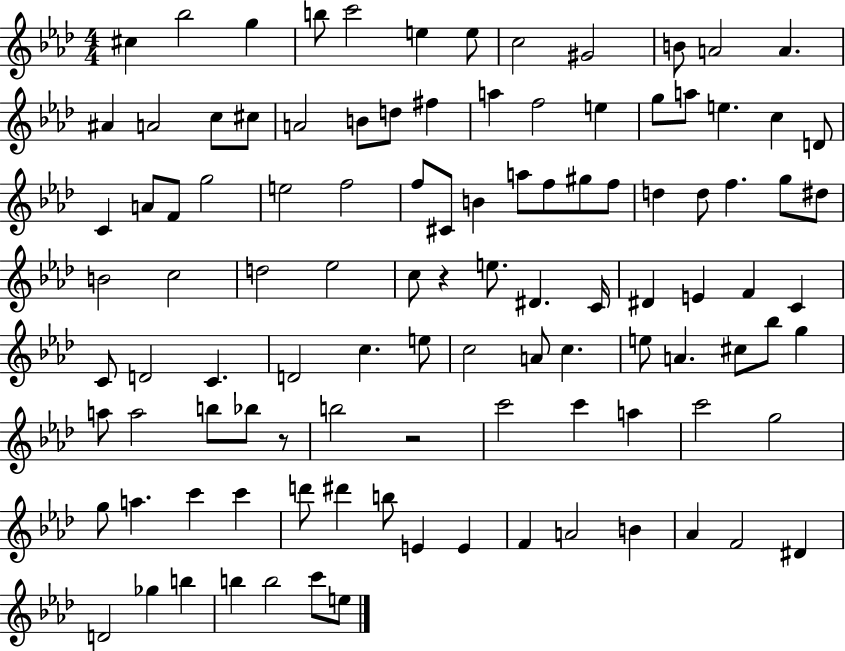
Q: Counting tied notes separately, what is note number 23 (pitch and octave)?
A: E5